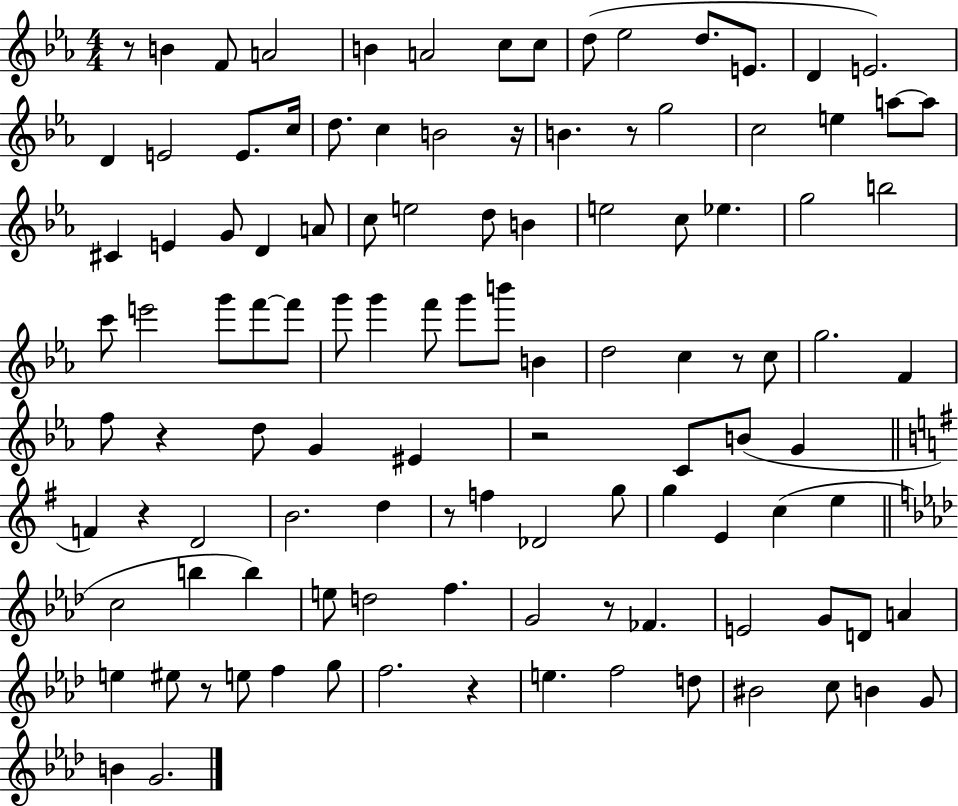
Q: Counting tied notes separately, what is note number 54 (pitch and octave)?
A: C5